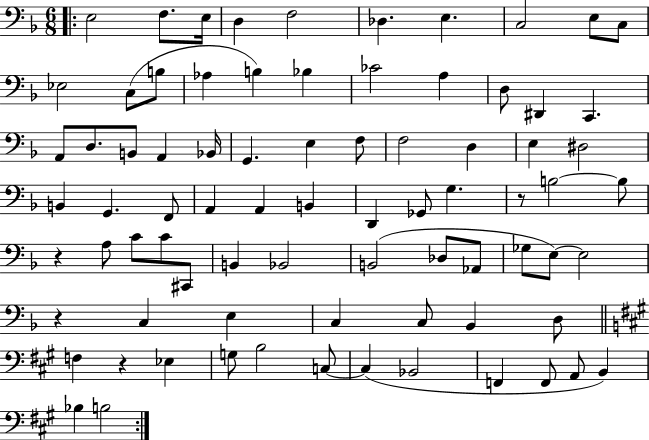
E3/h F3/e. E3/s D3/q F3/h Db3/q. E3/q. C3/h E3/e C3/e Eb3/h C3/e B3/e Ab3/q B3/q Bb3/q Cb4/h A3/q D3/e D#2/q C2/q. A2/e D3/e. B2/e A2/q Bb2/s G2/q. E3/q F3/e F3/h D3/q E3/q D#3/h B2/q G2/q. F2/e A2/q A2/q B2/q D2/q Gb2/e G3/q. R/e B3/h B3/e R/q A3/e C4/e C4/e C#2/e B2/q Bb2/h B2/h Db3/e Ab2/e Gb3/e E3/e E3/h R/q C3/q E3/q C3/q C3/e Bb2/q D3/e F3/q R/q Eb3/q G3/e B3/h C3/e C3/q Bb2/h F2/q F2/e A2/e B2/q Bb3/q B3/h